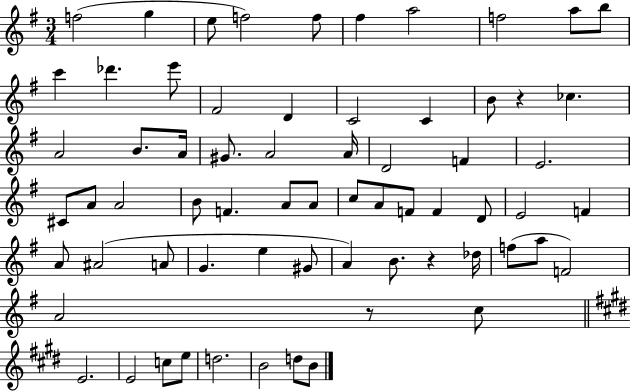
F5/h G5/q E5/e F5/h F5/e F#5/q A5/h F5/h A5/e B5/e C6/q Db6/q. E6/e F#4/h D4/q C4/h C4/q B4/e R/q Cb5/q. A4/h B4/e. A4/s G#4/e. A4/h A4/s D4/h F4/q E4/h. C#4/e A4/e A4/h B4/e F4/q. A4/e A4/e C5/e A4/e F4/e F4/q D4/e E4/h F4/q A4/e A#4/h A4/e G4/q. E5/q G#4/e A4/q B4/e. R/q Db5/s F5/e A5/e F4/h A4/h R/e C5/e E4/h. E4/h C5/e E5/e D5/h. B4/h D5/e B4/e